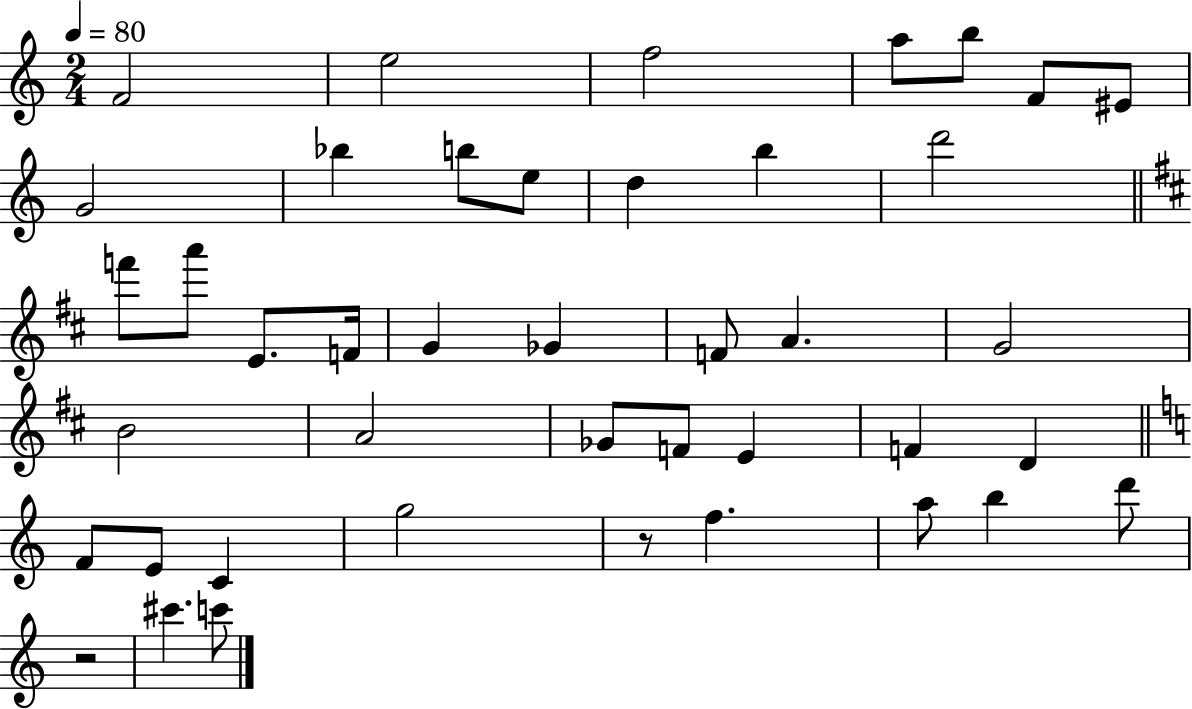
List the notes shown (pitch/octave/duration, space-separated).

F4/h E5/h F5/h A5/e B5/e F4/e E#4/e G4/h Bb5/q B5/e E5/e D5/q B5/q D6/h F6/e A6/e E4/e. F4/s G4/q Gb4/q F4/e A4/q. G4/h B4/h A4/h Gb4/e F4/e E4/q F4/q D4/q F4/e E4/e C4/q G5/h R/e F5/q. A5/e B5/q D6/e R/h C#6/q. C6/e